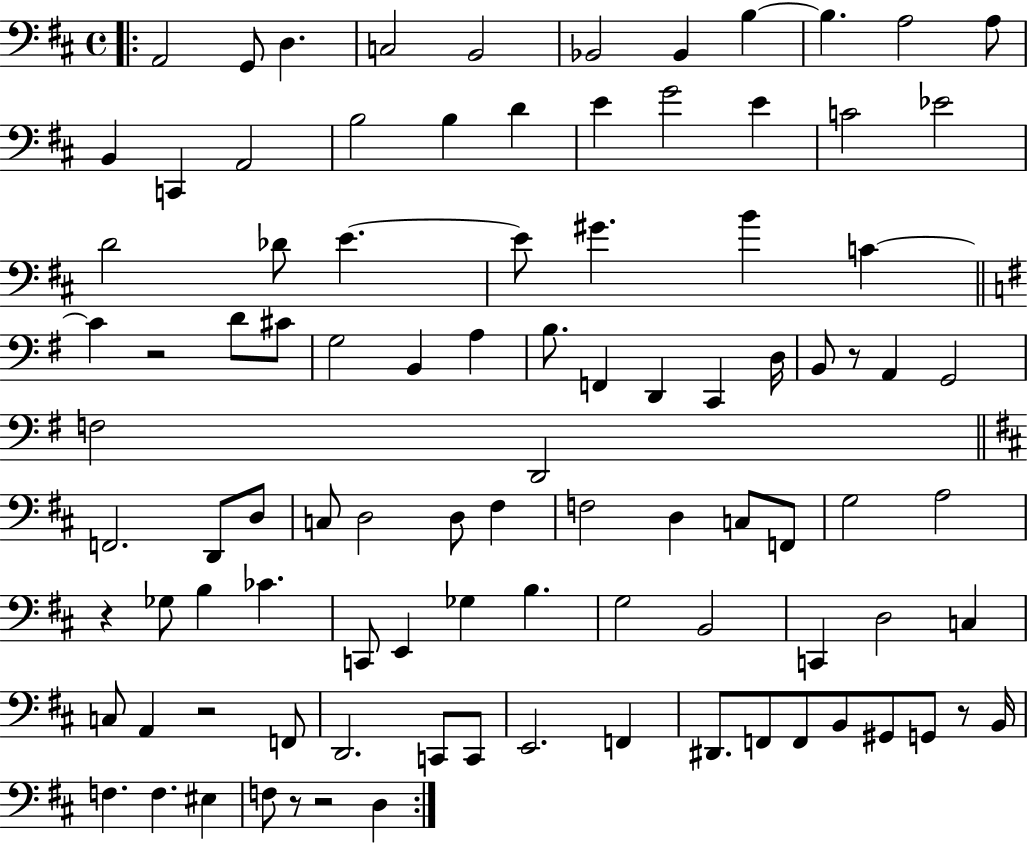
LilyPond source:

{
  \clef bass
  \time 4/4
  \defaultTimeSignature
  \key d \major
  \repeat volta 2 { \bar ".|:" a,2 g,8 d4. | c2 b,2 | bes,2 bes,4 b4~ | b4. a2 a8 | \break b,4 c,4 a,2 | b2 b4 d'4 | e'4 g'2 e'4 | c'2 ees'2 | \break d'2 des'8 e'4.~ | e'8 gis'4. b'4 c'4~ | \bar "||" \break \key g \major c'4 r2 d'8 cis'8 | g2 b,4 a4 | b8. f,4 d,4 c,4 d16 | b,8 r8 a,4 g,2 | \break f2 d,2 | \bar "||" \break \key d \major f,2. d,8 d8 | c8 d2 d8 fis4 | f2 d4 c8 f,8 | g2 a2 | \break r4 ges8 b4 ces'4. | c,8 e,4 ges4 b4. | g2 b,2 | c,4 d2 c4 | \break c8 a,4 r2 f,8 | d,2. c,8 c,8 | e,2. f,4 | dis,8. f,8 f,8 b,8 gis,8 g,8 r8 b,16 | \break f4. f4. eis4 | f8 r8 r2 d4 | }
}